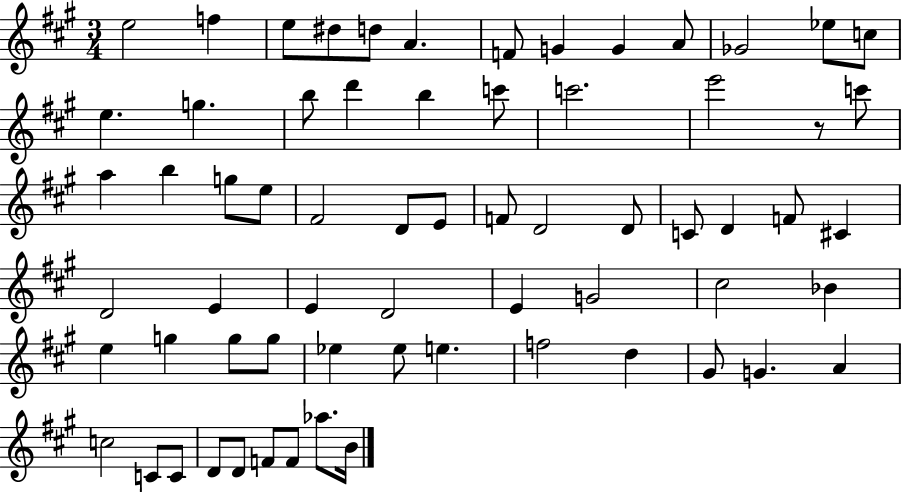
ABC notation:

X:1
T:
M:3/4
L:1/8
K:A
e4 =f2 | e ^d =d A3 | =F =G2 =G2 A | _G4 _e =c |
e3 =g3 | b d'2 b2 =c' | =c'6 | e'4 z =c' |
a2 b2 =g e | F4 D E | =F D4 D | =C D2 =F ^C2 |
D4 E2 | E2 D4 | E2 =G4 | c4 _B2 |
e2 =g2 =g =g | _e2 _e =e3 | =f4 d2 | G =G3 A2 |
=c4 =C =C | D D =F =F _a3/2 B/2 |]